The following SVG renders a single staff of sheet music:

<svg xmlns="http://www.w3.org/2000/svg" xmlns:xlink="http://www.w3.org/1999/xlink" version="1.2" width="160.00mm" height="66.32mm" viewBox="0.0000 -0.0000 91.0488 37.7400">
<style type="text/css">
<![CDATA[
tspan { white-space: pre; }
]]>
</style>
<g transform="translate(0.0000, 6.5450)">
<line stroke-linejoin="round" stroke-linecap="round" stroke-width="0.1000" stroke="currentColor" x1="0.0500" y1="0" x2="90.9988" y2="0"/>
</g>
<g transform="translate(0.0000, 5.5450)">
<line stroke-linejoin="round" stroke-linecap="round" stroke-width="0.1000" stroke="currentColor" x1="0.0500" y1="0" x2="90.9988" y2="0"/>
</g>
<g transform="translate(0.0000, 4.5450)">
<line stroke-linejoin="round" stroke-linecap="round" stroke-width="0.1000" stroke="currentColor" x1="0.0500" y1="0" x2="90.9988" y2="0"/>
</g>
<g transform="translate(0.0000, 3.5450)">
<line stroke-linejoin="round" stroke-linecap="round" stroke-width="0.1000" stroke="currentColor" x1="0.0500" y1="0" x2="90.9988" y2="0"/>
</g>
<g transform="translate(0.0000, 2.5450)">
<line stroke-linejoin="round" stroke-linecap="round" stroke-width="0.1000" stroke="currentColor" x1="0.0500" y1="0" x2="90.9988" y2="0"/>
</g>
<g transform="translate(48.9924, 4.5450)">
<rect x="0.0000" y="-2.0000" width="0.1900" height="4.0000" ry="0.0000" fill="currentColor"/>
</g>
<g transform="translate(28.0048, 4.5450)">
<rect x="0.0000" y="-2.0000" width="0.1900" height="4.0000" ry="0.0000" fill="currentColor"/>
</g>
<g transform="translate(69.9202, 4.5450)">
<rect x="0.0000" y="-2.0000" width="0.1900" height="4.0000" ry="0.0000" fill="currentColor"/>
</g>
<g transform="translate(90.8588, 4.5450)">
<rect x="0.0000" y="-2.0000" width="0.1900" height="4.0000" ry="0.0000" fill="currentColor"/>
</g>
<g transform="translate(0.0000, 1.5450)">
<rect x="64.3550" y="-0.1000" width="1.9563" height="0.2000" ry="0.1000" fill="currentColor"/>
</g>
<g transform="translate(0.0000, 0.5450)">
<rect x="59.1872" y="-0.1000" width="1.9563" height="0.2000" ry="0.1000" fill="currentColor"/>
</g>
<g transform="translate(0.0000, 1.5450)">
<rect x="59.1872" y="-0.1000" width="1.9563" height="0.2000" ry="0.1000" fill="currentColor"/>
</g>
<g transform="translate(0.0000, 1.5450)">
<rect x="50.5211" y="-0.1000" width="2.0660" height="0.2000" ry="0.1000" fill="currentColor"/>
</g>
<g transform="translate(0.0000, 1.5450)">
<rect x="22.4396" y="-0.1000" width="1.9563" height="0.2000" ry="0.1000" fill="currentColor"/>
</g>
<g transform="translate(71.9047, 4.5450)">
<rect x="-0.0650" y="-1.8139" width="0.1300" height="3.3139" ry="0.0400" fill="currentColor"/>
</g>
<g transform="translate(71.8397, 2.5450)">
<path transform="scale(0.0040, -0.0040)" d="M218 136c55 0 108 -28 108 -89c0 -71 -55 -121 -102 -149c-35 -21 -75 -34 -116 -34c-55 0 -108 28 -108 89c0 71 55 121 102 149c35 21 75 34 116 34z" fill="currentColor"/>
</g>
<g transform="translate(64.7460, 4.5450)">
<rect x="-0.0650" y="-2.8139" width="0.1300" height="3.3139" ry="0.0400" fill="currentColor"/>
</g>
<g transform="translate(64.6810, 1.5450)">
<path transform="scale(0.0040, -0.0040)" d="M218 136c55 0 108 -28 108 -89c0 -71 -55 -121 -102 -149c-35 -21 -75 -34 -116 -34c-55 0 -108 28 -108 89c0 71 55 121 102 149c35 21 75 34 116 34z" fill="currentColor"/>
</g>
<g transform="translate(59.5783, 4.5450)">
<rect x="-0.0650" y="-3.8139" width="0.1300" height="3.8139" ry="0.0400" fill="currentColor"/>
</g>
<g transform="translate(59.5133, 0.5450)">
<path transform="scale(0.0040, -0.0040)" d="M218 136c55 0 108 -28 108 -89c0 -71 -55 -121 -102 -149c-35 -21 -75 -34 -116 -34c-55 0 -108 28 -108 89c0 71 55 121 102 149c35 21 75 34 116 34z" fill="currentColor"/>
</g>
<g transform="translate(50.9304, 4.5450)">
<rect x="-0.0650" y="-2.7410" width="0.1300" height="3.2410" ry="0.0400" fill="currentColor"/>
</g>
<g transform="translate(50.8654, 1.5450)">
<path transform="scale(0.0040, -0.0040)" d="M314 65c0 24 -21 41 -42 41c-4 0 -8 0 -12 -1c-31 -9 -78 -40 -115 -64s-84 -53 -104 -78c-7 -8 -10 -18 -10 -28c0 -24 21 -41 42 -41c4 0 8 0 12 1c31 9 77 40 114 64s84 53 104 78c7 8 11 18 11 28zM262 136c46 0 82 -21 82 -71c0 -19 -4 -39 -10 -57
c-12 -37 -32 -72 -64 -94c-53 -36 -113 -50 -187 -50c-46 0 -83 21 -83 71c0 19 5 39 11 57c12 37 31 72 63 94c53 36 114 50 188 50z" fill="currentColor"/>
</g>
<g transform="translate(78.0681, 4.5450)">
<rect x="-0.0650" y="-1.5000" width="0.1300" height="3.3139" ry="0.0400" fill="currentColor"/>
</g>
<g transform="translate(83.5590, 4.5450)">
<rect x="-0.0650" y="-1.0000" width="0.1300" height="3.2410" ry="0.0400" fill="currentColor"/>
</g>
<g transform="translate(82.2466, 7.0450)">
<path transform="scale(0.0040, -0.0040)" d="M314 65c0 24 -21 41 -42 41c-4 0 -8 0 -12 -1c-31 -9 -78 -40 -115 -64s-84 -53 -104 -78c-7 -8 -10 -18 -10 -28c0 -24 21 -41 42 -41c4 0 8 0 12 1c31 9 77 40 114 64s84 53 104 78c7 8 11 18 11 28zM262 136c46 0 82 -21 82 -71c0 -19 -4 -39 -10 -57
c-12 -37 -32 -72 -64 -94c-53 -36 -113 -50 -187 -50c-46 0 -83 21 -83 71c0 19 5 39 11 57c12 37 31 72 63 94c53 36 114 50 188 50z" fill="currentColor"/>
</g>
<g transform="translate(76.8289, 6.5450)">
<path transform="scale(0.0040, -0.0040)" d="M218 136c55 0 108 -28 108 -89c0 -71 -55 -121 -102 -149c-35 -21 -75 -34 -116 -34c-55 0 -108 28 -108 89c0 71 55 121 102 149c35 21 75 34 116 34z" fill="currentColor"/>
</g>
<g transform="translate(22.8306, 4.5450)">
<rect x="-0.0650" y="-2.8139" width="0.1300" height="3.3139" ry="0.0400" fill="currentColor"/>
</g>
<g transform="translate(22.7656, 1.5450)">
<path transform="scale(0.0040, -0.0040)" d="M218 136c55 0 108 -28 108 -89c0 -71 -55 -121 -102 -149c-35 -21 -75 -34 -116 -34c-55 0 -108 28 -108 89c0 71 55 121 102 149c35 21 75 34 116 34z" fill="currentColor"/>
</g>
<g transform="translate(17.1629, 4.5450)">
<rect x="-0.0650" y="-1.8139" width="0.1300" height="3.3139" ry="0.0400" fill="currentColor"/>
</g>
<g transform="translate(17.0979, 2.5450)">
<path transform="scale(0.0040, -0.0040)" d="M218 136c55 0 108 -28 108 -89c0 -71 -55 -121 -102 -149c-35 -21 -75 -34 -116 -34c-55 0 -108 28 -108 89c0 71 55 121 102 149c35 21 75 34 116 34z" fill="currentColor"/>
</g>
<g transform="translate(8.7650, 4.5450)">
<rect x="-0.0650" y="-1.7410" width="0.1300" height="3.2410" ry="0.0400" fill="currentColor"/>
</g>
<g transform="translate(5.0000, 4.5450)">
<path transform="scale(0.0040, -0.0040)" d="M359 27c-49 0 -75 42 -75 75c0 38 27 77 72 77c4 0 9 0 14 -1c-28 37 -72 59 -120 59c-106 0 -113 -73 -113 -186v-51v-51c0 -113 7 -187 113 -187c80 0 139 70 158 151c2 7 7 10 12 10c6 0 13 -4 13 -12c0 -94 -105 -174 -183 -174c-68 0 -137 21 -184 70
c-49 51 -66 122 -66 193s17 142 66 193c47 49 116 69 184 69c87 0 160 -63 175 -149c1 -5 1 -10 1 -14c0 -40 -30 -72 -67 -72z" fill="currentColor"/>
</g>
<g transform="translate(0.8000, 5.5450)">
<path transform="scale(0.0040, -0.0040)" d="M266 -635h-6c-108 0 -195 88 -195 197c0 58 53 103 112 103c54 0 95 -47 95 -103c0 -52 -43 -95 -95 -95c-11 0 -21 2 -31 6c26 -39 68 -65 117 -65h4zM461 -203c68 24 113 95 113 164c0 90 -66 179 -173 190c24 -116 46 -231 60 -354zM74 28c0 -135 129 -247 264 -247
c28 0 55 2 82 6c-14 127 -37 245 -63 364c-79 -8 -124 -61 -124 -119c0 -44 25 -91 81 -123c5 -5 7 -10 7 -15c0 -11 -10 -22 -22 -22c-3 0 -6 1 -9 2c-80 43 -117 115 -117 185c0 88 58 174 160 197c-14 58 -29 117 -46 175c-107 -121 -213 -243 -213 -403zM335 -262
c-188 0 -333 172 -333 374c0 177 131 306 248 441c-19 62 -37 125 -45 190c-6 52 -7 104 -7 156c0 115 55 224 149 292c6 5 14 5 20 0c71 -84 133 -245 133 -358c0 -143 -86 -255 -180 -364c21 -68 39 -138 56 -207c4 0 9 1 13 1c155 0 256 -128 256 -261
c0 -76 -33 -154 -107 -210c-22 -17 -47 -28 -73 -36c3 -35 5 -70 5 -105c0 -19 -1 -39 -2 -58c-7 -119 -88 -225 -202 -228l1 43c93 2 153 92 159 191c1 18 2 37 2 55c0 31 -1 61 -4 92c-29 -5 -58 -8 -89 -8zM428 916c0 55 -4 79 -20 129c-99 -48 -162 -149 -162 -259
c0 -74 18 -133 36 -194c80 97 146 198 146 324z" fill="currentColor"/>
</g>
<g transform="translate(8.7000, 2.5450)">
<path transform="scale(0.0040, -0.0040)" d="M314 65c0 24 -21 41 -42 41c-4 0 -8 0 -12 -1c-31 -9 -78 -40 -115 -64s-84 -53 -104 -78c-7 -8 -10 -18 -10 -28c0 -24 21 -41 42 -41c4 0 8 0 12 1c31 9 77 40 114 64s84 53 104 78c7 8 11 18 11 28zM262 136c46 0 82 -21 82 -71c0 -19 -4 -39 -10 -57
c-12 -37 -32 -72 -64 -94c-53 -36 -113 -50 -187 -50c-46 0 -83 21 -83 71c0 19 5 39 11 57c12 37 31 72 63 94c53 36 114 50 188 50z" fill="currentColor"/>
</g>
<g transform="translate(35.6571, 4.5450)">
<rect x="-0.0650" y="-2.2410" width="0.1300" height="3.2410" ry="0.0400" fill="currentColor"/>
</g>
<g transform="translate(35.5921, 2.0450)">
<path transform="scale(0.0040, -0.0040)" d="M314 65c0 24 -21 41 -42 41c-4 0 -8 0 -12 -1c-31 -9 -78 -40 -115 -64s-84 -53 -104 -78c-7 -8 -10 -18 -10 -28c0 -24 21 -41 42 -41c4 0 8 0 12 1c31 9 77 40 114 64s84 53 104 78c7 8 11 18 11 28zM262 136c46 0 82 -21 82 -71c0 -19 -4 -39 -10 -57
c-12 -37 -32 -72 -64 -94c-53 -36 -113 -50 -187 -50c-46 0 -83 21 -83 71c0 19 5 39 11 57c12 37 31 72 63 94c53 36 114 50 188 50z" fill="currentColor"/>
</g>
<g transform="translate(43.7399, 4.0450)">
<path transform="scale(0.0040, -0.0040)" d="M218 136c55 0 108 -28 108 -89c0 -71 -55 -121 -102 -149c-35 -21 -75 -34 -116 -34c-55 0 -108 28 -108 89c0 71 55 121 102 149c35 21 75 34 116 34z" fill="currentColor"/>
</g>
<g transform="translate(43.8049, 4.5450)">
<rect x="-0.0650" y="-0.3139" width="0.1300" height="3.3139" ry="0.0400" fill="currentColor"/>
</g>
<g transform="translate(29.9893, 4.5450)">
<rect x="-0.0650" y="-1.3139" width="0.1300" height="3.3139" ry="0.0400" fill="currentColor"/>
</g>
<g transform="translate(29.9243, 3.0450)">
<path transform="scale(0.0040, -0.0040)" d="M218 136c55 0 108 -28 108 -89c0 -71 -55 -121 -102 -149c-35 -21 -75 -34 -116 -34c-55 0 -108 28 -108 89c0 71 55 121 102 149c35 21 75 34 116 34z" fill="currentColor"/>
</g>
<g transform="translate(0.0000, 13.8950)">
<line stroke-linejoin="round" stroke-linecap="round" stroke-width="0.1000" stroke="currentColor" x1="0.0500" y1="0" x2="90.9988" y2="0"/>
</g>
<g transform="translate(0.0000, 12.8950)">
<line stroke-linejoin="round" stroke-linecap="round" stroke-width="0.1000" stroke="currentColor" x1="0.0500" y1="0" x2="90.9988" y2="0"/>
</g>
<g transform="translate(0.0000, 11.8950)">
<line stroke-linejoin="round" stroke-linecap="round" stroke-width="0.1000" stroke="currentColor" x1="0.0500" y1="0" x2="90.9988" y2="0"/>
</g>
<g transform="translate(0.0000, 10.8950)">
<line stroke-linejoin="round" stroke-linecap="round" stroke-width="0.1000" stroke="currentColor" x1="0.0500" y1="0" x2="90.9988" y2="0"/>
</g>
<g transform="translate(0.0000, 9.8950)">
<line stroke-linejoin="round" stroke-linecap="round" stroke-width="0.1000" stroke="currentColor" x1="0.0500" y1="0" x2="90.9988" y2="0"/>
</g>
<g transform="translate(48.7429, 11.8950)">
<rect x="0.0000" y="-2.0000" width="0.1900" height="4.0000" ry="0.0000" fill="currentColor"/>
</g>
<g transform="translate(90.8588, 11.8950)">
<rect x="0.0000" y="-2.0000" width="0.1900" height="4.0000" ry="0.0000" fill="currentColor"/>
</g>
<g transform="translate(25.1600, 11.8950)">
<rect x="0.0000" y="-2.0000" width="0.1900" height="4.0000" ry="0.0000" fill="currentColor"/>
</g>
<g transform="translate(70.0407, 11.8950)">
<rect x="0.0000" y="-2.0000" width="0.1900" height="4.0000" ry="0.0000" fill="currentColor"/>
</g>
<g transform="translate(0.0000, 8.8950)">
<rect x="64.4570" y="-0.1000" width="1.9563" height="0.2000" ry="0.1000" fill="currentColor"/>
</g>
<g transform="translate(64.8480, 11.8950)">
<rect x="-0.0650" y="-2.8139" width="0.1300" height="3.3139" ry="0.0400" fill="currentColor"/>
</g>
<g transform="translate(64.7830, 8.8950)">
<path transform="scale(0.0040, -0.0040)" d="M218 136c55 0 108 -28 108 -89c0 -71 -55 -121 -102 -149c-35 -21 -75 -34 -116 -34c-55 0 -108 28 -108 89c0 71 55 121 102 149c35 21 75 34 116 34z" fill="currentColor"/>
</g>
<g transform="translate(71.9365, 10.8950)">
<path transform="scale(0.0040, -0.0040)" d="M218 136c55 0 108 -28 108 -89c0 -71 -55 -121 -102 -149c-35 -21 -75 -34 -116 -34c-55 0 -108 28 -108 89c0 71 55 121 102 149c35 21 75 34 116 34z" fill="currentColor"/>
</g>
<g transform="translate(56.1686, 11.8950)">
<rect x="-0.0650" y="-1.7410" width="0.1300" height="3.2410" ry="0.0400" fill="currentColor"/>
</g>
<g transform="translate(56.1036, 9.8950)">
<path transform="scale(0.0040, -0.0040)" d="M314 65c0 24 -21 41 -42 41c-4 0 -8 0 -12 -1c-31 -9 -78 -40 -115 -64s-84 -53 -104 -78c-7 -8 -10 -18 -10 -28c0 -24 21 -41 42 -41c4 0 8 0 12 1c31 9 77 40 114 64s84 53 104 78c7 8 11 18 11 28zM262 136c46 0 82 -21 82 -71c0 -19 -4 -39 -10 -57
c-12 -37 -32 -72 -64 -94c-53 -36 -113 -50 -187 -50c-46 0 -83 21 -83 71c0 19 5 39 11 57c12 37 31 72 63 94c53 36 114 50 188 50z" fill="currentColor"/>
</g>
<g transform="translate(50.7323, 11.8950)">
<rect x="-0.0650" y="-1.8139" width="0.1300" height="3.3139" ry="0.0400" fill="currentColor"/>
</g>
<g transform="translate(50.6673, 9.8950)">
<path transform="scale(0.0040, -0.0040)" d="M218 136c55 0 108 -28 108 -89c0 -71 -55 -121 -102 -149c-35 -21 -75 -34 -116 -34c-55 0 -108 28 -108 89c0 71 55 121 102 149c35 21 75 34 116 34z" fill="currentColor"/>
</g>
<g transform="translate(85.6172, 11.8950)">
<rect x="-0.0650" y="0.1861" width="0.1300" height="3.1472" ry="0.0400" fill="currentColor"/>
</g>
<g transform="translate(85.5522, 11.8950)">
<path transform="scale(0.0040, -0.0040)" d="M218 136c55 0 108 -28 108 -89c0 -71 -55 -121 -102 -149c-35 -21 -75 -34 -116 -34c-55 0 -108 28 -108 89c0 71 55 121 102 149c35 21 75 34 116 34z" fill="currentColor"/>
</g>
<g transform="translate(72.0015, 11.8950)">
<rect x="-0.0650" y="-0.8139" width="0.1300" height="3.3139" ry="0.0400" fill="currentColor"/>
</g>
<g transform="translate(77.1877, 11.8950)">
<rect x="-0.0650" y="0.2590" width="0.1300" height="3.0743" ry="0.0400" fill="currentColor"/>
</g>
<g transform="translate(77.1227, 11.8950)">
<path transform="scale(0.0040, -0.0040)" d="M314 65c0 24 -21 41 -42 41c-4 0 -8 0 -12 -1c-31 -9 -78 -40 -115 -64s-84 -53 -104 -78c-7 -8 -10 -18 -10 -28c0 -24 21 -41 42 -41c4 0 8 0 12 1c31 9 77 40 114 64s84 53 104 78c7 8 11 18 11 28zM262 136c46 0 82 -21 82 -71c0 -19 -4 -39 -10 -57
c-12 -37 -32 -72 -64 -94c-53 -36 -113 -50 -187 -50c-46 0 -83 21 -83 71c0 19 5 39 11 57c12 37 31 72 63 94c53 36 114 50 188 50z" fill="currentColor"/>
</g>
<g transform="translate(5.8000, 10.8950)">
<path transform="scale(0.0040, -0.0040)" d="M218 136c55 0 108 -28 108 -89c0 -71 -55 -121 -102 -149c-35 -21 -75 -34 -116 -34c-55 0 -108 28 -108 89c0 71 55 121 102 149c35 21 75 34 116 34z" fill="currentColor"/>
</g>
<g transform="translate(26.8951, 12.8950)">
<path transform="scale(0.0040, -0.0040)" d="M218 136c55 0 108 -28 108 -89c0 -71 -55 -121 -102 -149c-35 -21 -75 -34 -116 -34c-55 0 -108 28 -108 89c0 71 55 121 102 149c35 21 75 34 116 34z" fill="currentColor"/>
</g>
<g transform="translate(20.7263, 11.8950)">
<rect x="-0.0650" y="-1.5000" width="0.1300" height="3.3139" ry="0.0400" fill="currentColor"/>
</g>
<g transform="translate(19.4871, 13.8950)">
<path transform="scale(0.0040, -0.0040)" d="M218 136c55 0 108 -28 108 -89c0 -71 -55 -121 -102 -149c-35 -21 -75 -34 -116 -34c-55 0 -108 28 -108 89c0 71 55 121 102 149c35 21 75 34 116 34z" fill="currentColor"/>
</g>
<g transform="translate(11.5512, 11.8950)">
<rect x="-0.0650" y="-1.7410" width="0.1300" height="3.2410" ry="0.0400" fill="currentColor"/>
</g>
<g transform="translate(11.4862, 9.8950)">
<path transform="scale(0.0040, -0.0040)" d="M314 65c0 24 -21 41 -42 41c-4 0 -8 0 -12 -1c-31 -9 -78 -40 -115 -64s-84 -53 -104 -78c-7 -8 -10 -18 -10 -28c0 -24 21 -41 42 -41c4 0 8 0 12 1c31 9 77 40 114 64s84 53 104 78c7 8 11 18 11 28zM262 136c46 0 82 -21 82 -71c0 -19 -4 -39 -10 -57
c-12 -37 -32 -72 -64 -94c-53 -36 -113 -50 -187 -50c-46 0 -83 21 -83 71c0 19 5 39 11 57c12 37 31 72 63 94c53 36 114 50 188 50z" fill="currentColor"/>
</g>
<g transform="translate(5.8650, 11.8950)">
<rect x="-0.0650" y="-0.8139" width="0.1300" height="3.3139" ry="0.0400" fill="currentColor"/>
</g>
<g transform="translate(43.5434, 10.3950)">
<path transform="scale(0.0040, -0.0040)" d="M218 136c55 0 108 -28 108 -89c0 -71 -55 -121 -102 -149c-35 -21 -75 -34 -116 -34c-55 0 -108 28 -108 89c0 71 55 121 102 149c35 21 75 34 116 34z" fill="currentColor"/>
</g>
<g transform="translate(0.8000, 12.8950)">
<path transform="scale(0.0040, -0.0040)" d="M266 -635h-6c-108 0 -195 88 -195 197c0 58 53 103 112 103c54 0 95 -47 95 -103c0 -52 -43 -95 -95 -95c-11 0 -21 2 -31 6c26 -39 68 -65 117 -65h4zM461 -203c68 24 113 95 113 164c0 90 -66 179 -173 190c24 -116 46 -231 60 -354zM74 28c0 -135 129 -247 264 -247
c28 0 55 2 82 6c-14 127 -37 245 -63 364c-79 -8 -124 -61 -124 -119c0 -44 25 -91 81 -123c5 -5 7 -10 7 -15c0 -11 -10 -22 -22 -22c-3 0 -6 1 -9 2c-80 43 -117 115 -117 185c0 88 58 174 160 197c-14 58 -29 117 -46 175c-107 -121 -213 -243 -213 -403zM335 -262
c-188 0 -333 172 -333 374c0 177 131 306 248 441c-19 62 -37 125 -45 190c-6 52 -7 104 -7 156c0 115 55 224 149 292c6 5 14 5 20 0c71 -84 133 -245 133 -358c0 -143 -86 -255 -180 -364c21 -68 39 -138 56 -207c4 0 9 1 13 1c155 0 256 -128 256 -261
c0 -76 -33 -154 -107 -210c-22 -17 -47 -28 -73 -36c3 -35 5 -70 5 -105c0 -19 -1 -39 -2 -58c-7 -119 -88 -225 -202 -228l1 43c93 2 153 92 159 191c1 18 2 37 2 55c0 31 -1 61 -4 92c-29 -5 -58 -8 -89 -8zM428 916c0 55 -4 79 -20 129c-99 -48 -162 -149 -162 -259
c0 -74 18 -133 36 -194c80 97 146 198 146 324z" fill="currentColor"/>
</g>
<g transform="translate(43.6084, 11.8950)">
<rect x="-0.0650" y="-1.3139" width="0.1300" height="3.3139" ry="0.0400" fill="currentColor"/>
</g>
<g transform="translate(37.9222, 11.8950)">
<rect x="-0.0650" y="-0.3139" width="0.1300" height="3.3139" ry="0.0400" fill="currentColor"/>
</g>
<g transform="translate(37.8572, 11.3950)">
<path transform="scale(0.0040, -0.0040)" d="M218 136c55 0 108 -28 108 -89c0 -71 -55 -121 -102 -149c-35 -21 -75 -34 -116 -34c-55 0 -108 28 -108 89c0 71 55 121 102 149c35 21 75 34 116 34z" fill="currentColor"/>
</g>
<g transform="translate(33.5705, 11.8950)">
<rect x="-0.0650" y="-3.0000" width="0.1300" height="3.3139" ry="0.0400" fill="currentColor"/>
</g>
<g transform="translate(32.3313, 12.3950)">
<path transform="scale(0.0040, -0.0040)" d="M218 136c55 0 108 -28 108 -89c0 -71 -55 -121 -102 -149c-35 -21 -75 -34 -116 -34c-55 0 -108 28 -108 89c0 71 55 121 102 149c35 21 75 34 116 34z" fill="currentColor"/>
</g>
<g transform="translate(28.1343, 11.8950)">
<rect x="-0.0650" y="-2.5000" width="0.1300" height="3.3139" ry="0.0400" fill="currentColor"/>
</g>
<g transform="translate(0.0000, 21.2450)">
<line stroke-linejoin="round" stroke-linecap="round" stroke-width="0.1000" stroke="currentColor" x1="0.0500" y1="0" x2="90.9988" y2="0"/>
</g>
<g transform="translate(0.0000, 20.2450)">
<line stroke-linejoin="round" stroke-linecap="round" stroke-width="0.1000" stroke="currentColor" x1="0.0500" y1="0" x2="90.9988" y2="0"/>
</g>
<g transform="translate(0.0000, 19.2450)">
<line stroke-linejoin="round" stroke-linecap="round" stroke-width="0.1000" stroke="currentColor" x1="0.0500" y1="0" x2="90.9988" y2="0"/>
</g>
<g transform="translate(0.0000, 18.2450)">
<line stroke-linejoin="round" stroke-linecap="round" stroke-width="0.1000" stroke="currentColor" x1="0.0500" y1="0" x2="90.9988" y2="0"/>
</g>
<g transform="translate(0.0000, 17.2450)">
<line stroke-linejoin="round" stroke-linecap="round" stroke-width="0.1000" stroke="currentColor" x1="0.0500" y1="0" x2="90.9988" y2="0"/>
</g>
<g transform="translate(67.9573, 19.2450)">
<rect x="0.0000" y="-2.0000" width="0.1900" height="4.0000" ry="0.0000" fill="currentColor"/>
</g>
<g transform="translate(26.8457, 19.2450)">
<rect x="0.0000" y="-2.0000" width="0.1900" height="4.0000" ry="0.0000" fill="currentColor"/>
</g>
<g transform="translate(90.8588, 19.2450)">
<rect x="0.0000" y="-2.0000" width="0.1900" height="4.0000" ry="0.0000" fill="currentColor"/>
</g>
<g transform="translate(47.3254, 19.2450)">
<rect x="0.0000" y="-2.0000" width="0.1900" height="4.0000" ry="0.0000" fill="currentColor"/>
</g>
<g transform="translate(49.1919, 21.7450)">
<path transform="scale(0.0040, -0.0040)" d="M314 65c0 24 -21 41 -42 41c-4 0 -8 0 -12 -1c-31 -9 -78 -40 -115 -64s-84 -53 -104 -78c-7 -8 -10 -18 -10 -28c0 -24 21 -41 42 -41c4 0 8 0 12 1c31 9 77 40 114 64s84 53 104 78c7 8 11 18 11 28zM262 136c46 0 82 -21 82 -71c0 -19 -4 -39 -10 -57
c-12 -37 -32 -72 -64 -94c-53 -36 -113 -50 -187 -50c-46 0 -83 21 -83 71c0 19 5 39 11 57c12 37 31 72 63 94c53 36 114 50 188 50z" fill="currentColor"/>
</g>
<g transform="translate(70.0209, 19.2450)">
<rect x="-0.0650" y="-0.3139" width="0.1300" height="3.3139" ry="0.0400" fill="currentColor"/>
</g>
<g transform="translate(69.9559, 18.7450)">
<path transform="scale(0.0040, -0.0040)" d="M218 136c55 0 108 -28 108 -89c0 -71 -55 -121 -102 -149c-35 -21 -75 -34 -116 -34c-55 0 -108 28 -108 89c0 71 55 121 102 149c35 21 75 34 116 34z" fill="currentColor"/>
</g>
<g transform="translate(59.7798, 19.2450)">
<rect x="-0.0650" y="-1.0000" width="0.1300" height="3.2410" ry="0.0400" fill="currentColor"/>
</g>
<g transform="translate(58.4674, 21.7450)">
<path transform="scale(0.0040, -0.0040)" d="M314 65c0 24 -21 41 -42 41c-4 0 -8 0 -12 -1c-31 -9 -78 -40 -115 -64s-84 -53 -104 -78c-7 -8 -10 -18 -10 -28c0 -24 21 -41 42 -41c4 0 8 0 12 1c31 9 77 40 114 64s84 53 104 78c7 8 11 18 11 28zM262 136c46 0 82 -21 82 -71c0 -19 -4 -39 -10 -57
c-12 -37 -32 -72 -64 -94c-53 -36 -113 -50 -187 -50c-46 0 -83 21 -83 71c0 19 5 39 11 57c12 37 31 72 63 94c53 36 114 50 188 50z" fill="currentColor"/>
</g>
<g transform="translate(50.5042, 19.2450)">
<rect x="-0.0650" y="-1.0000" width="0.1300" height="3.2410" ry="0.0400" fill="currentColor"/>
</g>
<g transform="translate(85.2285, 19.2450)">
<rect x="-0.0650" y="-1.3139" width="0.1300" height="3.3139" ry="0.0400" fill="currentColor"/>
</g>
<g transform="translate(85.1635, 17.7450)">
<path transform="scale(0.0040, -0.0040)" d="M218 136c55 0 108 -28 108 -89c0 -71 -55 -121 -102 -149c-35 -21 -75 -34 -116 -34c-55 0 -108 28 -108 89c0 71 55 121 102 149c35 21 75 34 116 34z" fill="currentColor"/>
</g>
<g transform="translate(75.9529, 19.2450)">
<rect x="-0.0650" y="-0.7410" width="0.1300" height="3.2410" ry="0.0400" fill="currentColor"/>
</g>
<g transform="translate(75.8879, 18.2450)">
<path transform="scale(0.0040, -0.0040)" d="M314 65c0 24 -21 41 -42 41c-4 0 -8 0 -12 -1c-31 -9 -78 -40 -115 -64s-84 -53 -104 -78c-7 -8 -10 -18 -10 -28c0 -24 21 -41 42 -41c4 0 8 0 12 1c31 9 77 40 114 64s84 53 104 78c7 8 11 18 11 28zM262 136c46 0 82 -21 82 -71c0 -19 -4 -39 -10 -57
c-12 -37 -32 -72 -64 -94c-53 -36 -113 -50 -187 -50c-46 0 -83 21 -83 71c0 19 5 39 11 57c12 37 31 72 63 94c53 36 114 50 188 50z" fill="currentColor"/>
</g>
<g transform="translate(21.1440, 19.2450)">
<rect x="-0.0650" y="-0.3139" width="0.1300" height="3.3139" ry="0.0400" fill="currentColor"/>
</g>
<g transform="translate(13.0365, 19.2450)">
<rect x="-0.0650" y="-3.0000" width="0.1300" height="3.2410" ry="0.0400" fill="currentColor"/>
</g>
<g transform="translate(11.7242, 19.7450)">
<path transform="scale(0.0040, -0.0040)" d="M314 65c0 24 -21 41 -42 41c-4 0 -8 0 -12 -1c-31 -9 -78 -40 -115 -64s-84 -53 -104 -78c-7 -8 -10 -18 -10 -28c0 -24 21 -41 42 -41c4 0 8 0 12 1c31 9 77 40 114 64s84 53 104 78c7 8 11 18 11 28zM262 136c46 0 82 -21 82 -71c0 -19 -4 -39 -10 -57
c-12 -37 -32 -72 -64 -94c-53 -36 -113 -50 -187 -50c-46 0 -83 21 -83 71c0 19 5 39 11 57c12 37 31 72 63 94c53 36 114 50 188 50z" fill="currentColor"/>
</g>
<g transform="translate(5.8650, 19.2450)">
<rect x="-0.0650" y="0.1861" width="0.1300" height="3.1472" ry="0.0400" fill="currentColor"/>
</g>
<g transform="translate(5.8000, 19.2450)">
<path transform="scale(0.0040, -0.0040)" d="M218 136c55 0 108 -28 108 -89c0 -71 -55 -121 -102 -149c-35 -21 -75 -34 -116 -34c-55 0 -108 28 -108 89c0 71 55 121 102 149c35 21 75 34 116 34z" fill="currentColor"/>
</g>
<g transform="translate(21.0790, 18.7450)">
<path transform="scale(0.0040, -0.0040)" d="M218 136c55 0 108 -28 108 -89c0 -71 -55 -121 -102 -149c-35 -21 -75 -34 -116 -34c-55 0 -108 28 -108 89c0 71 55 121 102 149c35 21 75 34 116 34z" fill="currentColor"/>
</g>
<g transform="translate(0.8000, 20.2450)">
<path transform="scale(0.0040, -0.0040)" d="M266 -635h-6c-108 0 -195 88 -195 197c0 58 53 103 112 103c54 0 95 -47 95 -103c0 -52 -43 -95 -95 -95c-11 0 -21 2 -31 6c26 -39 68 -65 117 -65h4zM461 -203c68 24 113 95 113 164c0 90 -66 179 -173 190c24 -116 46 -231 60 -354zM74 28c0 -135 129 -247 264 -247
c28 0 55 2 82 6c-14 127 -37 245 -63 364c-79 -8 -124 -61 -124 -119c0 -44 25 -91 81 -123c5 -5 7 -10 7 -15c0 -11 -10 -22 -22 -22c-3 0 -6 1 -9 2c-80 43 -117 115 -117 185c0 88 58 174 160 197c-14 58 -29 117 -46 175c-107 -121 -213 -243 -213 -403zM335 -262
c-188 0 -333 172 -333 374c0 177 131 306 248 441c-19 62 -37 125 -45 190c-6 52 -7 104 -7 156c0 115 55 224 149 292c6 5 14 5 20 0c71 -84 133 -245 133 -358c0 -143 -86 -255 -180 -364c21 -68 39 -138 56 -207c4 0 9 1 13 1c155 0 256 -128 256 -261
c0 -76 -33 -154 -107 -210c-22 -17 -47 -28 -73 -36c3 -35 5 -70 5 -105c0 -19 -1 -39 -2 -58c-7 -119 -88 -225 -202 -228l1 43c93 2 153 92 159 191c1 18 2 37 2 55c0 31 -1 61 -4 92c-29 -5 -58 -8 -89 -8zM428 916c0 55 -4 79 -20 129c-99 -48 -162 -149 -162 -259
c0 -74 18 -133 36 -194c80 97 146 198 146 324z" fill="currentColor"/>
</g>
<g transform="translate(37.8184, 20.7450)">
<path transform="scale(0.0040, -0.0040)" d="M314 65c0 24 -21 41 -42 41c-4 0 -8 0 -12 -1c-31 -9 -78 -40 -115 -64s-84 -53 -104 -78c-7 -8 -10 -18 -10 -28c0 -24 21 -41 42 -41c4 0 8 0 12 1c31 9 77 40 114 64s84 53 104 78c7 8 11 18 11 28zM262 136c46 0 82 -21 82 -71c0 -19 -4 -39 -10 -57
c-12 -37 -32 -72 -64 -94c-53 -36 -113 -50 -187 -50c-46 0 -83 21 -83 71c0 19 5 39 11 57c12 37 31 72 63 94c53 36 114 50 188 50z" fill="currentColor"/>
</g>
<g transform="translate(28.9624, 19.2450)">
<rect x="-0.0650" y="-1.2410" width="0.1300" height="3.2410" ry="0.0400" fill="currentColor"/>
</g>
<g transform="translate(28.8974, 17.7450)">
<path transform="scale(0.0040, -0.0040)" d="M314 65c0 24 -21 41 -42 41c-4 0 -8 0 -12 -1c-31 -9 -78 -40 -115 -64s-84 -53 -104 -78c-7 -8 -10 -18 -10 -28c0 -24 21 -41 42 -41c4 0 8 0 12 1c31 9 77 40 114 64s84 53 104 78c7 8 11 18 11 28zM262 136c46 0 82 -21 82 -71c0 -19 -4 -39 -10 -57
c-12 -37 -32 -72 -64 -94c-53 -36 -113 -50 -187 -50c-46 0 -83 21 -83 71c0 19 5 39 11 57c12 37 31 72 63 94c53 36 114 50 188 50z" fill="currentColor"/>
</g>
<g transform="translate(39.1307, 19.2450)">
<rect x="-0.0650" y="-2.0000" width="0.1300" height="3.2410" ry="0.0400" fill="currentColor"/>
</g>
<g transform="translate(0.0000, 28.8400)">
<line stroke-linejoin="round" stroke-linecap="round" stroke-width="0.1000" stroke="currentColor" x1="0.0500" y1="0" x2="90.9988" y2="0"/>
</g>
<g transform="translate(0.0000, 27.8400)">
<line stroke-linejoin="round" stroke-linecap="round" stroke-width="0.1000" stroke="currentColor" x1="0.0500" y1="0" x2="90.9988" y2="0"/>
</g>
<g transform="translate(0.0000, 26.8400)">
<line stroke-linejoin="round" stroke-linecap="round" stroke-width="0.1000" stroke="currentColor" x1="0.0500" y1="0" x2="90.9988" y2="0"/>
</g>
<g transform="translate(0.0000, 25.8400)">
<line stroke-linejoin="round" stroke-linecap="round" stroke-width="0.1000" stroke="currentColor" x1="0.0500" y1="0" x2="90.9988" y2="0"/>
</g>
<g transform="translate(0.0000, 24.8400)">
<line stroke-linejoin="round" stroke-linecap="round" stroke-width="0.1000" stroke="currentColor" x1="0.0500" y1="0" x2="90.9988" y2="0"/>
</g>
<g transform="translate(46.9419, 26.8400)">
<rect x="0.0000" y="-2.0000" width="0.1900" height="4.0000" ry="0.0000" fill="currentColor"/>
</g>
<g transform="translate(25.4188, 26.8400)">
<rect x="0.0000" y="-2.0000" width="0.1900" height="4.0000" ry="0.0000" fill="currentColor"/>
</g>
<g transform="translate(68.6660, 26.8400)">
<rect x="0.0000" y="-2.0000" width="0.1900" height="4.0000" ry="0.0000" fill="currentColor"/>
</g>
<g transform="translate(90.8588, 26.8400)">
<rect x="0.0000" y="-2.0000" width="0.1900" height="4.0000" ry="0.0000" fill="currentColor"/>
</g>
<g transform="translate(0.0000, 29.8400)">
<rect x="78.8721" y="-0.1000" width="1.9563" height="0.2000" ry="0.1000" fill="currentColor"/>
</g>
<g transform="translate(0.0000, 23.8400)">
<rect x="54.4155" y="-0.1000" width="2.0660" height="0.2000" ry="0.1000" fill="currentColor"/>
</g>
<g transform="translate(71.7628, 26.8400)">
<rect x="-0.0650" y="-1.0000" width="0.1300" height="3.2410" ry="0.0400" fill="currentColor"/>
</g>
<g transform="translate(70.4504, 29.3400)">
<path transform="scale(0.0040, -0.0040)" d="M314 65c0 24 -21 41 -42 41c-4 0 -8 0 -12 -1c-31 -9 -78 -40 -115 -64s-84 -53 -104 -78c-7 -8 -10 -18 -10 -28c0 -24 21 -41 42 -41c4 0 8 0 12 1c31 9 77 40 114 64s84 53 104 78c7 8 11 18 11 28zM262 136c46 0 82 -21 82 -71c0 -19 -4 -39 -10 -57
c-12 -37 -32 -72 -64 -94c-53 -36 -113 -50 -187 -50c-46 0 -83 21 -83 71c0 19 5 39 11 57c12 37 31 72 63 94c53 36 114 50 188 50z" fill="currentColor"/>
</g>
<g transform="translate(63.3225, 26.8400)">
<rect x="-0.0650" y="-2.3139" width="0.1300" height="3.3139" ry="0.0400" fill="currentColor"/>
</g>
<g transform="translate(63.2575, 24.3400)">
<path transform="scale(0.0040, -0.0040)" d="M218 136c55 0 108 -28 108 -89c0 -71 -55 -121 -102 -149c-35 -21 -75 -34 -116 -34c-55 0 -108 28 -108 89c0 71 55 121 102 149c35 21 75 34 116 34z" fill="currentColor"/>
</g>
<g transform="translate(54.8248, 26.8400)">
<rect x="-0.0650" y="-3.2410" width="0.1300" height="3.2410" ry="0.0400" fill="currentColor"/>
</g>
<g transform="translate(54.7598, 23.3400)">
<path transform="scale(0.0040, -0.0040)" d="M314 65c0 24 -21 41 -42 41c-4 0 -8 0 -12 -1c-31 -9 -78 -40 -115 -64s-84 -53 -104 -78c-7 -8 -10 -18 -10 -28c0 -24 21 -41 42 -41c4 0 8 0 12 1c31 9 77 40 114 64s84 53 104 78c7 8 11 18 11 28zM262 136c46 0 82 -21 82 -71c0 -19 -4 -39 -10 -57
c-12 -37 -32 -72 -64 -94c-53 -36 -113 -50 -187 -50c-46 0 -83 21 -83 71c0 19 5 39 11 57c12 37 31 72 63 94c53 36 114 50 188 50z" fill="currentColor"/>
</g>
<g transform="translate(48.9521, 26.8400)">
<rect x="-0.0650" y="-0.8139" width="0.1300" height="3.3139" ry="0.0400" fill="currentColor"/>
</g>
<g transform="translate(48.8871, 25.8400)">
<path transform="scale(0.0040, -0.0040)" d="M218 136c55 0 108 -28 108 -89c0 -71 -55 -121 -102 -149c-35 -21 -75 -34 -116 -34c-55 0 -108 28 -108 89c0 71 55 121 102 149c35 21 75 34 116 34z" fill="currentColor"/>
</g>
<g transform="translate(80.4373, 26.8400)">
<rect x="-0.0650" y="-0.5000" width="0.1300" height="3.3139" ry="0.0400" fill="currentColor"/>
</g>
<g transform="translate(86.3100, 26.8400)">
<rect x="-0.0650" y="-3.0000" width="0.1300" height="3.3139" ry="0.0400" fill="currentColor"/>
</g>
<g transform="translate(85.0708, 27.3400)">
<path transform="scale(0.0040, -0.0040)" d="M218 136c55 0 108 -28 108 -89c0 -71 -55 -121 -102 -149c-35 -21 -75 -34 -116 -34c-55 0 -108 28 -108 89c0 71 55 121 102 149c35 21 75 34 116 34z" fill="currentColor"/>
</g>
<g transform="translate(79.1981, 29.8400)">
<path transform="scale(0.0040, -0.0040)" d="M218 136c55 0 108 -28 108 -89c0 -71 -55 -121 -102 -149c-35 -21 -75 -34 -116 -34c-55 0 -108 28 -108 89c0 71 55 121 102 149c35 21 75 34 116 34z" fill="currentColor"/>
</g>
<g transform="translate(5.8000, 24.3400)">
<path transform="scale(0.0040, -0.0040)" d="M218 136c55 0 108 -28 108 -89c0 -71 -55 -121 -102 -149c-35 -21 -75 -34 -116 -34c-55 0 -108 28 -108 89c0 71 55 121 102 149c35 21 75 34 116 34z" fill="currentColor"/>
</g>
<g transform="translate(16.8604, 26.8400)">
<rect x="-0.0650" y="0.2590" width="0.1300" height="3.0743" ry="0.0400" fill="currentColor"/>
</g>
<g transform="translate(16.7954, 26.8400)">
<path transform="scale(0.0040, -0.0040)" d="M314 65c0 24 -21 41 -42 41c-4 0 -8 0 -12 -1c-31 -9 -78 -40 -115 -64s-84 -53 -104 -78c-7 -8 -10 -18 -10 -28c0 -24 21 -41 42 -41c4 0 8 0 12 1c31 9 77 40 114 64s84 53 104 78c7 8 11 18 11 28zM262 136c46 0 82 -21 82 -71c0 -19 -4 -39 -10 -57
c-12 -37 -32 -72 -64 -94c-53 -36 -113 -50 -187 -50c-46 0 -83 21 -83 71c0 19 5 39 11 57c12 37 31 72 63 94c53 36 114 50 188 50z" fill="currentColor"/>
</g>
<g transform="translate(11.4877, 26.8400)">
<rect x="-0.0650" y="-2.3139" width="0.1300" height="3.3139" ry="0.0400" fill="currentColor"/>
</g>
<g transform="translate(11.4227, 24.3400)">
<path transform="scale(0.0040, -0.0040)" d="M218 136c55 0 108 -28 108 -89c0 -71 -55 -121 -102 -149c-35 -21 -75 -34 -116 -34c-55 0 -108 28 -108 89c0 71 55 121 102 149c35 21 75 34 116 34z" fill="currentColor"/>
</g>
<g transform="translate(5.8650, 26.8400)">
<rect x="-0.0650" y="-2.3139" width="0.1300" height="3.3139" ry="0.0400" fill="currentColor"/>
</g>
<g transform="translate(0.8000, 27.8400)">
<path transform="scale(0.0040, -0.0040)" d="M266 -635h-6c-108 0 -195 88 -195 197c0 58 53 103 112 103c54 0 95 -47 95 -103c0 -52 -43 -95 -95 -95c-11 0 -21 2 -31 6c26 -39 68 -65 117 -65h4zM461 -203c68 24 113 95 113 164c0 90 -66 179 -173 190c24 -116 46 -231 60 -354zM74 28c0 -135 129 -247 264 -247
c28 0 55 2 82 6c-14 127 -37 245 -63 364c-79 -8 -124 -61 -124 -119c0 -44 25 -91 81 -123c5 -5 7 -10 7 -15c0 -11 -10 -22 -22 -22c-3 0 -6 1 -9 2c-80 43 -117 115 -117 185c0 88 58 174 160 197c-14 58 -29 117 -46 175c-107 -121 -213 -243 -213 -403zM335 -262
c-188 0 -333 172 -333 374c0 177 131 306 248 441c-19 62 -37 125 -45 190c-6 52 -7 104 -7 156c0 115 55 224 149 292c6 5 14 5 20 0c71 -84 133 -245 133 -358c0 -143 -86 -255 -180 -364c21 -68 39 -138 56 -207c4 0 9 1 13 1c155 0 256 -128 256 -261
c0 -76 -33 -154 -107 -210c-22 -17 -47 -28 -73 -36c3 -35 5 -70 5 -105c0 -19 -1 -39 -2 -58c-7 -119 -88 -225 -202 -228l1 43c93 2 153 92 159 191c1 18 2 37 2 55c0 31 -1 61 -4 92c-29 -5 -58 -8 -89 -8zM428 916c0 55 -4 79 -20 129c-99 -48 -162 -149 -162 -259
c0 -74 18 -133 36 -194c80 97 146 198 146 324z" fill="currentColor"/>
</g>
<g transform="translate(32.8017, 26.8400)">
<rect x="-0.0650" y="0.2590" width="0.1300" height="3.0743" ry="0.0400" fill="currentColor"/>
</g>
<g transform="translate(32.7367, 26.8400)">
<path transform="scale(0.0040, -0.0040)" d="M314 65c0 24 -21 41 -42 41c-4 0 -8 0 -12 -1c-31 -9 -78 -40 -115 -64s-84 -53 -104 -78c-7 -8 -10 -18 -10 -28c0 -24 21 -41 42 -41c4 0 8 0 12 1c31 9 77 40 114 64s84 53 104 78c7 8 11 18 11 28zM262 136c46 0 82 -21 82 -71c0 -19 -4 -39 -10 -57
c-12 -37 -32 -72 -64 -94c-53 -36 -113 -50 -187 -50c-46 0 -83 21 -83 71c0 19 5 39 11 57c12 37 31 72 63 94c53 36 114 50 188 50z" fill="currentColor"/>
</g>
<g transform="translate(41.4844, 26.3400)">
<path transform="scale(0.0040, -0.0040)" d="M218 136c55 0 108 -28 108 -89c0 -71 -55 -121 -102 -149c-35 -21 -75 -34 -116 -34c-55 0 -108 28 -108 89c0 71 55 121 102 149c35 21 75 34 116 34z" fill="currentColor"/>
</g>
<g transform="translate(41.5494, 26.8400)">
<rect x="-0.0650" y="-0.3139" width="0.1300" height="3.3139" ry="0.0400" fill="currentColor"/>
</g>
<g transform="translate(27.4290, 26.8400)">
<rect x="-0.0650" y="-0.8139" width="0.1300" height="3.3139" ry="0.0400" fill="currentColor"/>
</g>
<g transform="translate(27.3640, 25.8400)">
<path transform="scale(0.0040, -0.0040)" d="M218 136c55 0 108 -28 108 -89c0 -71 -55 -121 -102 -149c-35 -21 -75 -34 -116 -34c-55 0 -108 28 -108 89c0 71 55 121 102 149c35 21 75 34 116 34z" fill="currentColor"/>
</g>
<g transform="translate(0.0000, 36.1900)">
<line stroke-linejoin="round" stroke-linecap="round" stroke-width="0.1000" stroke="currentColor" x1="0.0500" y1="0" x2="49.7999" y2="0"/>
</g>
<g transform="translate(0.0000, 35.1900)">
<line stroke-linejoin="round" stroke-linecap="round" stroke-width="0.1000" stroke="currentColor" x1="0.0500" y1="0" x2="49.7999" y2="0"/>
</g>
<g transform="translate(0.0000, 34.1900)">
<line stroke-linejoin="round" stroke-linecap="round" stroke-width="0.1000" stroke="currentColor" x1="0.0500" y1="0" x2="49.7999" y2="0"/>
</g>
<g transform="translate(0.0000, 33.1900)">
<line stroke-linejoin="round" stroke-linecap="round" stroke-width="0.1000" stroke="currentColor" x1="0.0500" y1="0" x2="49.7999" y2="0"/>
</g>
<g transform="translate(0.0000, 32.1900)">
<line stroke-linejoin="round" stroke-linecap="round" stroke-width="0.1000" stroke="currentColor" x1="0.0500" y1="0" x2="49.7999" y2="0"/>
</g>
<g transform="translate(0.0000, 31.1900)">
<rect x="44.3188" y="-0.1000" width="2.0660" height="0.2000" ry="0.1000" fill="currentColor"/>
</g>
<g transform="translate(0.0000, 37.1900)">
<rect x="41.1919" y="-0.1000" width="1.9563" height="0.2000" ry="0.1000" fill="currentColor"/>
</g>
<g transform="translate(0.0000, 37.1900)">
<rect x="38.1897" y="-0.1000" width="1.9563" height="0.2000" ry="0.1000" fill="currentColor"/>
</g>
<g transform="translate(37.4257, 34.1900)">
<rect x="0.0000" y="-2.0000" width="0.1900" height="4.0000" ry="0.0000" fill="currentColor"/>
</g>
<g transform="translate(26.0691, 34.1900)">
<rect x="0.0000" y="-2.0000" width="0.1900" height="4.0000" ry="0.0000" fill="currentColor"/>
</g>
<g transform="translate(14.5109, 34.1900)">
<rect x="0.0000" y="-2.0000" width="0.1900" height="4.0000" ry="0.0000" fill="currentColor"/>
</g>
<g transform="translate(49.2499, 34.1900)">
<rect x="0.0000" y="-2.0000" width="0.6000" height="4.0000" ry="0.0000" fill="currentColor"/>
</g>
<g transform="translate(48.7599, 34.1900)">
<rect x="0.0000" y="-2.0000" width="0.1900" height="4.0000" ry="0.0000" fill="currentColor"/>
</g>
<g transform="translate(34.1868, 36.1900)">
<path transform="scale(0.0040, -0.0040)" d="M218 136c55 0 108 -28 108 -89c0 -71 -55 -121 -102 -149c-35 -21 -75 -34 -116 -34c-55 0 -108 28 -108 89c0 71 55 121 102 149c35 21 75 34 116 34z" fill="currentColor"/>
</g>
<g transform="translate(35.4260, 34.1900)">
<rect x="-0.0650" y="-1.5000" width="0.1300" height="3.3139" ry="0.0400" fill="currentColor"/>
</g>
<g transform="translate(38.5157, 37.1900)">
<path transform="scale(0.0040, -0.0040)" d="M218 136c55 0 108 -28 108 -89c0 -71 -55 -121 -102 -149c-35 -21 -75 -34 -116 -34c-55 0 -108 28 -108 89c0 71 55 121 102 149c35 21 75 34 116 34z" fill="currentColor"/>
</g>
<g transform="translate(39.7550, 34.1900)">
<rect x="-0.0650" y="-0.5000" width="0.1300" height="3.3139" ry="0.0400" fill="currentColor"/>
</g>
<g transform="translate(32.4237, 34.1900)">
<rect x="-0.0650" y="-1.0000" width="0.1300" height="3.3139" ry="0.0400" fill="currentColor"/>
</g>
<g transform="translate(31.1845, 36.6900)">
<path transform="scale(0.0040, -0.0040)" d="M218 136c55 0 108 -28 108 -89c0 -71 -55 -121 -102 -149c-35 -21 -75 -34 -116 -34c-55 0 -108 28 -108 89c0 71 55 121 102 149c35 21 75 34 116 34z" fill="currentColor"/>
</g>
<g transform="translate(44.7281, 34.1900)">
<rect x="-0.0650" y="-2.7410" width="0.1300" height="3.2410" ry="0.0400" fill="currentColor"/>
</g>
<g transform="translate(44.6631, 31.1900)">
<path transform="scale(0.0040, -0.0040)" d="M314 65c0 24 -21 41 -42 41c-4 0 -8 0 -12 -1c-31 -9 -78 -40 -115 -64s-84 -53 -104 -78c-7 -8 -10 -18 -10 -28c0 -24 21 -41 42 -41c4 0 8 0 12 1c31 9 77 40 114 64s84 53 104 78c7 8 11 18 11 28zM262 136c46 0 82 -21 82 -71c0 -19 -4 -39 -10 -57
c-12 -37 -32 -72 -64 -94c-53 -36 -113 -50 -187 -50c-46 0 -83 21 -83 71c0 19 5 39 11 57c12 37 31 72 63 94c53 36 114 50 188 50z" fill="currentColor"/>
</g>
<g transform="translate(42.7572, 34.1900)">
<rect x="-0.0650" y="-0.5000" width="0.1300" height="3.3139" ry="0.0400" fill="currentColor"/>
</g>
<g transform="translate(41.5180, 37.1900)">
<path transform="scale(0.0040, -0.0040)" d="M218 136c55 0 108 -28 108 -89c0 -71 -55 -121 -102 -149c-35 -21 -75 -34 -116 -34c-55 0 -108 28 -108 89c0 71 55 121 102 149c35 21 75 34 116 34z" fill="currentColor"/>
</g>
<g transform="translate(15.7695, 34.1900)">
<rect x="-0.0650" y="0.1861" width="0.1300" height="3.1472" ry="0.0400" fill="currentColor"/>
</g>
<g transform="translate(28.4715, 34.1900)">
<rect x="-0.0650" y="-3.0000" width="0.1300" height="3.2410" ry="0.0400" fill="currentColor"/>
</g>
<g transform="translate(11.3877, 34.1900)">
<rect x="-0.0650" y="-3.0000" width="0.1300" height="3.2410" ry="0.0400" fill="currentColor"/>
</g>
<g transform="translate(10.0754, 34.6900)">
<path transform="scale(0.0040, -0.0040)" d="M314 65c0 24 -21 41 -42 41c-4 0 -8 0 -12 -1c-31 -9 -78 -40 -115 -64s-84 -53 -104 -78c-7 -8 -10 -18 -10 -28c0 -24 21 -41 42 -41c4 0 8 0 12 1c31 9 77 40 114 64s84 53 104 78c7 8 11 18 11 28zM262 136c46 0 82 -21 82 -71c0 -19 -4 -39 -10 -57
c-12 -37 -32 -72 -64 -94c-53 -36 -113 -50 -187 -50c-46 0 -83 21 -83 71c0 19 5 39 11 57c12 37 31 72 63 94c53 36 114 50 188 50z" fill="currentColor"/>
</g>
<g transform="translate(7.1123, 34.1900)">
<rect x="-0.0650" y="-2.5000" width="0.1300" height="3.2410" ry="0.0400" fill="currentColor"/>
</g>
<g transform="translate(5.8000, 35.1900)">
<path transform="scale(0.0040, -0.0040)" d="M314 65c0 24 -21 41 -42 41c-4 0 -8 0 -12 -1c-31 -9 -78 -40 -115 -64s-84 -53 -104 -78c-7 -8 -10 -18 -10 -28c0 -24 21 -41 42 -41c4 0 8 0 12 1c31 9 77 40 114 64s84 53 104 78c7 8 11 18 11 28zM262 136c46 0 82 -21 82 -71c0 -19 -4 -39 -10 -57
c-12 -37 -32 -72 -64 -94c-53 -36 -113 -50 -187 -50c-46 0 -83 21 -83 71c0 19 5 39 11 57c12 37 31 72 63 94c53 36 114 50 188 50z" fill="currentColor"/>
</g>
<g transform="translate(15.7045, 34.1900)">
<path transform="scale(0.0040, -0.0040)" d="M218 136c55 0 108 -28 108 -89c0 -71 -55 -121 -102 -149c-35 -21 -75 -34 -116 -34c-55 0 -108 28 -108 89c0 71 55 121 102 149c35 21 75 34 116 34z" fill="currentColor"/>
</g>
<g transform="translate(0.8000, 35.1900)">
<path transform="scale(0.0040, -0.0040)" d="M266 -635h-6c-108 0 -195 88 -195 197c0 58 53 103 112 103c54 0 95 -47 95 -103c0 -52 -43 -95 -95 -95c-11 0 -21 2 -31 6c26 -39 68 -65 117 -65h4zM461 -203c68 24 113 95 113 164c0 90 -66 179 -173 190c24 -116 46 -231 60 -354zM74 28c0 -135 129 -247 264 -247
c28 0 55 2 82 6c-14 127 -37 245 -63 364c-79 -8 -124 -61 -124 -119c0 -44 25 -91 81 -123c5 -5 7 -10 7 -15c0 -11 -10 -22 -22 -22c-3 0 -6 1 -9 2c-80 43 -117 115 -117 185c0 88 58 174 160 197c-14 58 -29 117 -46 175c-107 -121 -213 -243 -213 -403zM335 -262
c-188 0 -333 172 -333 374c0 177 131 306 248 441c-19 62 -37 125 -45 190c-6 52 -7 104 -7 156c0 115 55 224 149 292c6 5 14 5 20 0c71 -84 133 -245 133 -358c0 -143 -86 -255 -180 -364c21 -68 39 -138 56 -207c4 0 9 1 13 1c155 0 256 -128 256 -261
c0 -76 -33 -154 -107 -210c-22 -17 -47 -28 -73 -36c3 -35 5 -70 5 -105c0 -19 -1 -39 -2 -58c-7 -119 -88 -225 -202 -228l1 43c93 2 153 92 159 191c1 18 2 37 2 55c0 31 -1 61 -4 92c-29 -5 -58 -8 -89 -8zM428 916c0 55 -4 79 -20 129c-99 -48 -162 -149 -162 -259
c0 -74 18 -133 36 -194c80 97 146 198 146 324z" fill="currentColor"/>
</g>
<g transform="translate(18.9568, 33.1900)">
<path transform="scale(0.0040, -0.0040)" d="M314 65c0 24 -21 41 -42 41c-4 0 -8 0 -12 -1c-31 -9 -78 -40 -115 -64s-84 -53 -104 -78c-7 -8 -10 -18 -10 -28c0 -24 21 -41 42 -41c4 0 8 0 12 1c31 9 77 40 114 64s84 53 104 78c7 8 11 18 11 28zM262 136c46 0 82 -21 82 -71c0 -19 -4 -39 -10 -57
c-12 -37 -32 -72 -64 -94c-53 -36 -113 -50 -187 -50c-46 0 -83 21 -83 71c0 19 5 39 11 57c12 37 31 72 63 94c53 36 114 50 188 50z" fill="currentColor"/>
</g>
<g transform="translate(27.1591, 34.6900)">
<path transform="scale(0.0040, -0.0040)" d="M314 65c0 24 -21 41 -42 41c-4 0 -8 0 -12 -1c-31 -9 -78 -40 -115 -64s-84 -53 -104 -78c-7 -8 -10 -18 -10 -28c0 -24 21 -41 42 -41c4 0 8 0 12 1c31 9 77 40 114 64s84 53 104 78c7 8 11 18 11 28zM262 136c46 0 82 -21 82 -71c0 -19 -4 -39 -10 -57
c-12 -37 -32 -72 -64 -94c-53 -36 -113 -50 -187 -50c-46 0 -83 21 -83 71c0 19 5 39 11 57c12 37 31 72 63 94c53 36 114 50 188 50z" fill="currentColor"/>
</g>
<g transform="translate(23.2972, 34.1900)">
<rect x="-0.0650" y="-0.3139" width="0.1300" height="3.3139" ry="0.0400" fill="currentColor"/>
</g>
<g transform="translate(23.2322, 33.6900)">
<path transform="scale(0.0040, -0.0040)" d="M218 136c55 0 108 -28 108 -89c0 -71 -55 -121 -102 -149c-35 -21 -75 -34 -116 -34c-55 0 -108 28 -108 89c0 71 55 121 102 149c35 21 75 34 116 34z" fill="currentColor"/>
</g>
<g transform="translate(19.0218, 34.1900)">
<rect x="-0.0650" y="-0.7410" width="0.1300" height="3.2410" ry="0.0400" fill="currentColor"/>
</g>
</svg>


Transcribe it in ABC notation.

X:1
T:
M:C
L:1/8
K:C
f4 f2 a2 | e2 g4 c2 | a4 c'2 a2 | f2 E2 D4 |
d2 f4 E2 | G2 A2 c2 e2 | f2 f4 a2 | d2 B4 B2 |
B2 A4 c2 | e4 F4 | D4 D4 | c2 d4 e2 |
g2 g2 B4 | d2 B4 c2 | d2 b4 g2 | D4 C2 A2 |
G4 A4 | B2 d4 c2 | A4 D2 E2 | C2 C2 a4 |]